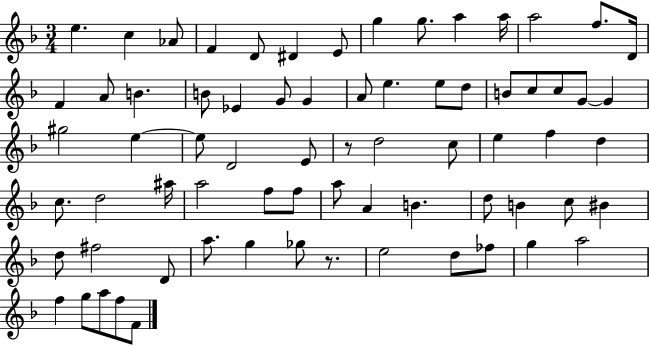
{
  \clef treble
  \numericTimeSignature
  \time 3/4
  \key f \major
  e''4. c''4 aes'8 | f'4 d'8 dis'4 e'8 | g''4 g''8. a''4 a''16 | a''2 f''8. d'16 | \break f'4 a'8 b'4. | b'8 ees'4 g'8 g'4 | a'8 e''4. e''8 d''8 | b'8 c''8 c''8 g'8~ g'4 | \break gis''2 e''4~ | e''8 d'2 e'8 | r8 d''2 c''8 | e''4 f''4 d''4 | \break c''8. d''2 ais''16 | a''2 f''8 f''8 | a''8 a'4 b'4. | d''8 b'4 c''8 bis'4 | \break d''8 fis''2 d'8 | a''8. g''4 ges''8 r8. | e''2 d''8 fes''8 | g''4 a''2 | \break f''4 g''8 a''8 f''8 f'8 | \bar "|."
}